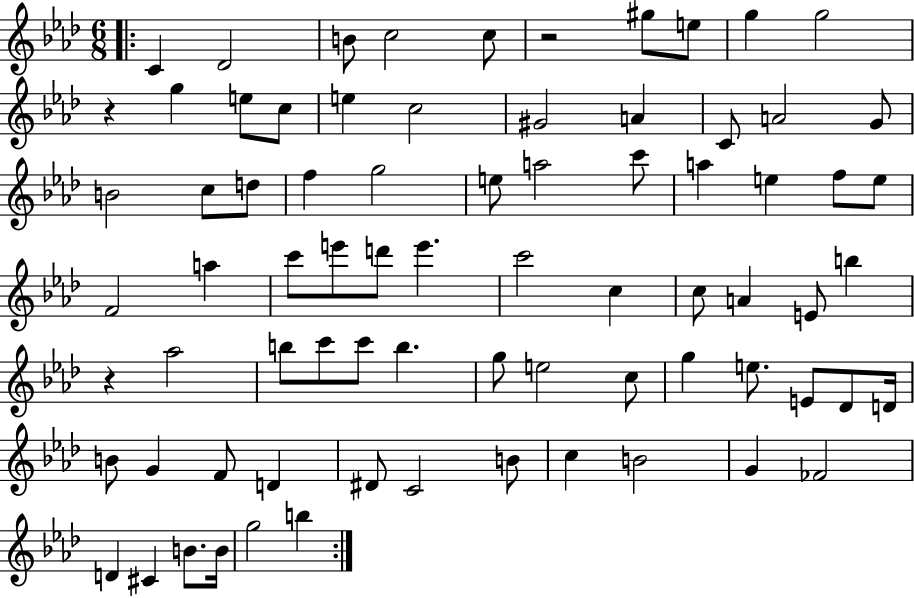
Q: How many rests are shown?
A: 3